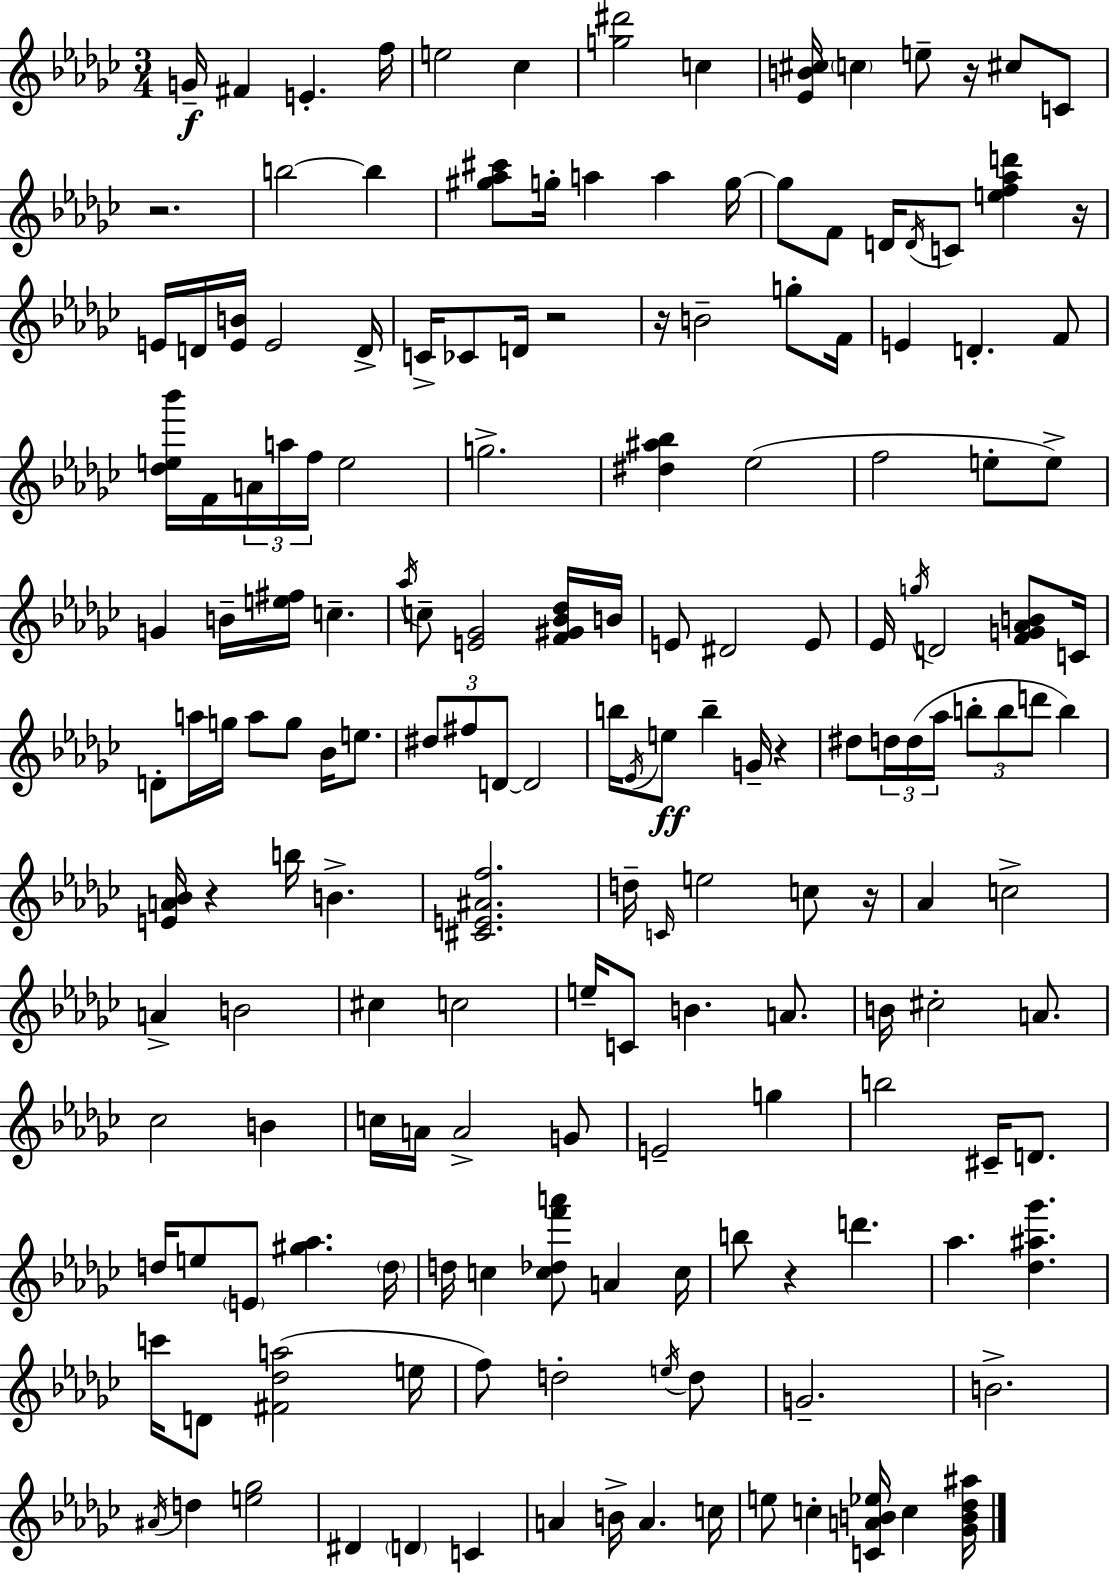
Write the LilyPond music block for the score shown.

{
  \clef treble
  \numericTimeSignature
  \time 3/4
  \key ees \minor
  g'16--\f fis'4 e'4.-. f''16 | e''2 ces''4 | <g'' dis'''>2 c''4 | <ees' b' cis''>16 \parenthesize c''4 e''8-- r16 cis''8 c'8 | \break r2. | b''2~ b''4 | <gis'' aes'' cis'''>8 g''16-. a''4 a''4 g''16~ | g''8 f'8 d'16 \acciaccatura { d'16 } c'8 <e'' f'' aes'' d'''>4 r16 | \break e'16 d'16 <e' b'>16 e'2 d'16-> | c'16-> ces'8 d'16 r2 | r16 b'2-- g''8-. f'16 | e'4 d'4.-. f'8 | \break <des'' e'' bes'''>16 f'16 \tuplet 3/2 { a'16 a''16 f''16 } e''2 | g''2.-> | <dis'' ais'' bes''>4 ees''2( | f''2 e''8-. e''8->) | \break g'4 b'16-- <e'' fis''>16 c''4.-- | \acciaccatura { aes''16 } c''8-- <e' ges'>2 <f' gis' bes' des''>16 b'16 | e'8 dis'2 e'8 | ees'16 \acciaccatura { g''16 } d'2 <f' g' aes' b'>8 c'16 | \break d'8-. a''16 g''16 a''8 g''8 bes'16 e''8. | \tuplet 3/2 { dis''8 fis''8 d'8~ } d'2 | b''16 \acciaccatura { ees'16 }\ff e''8 b''4-- g'16-- r4 | dis''8 \tuplet 3/2 { d''16 d''16( aes''16 } \tuplet 3/2 { b''8-. b''8 d'''8 } b''4) | \break <e' a' bes'>16 r4 b''16 b'4.-> | <cis' e' ais' f''>2. | d''16-- \grace { c'16 } e''2 c''8 r16 | aes'4 c''2-> | \break a'4-> b'2 | cis''4 c''2 | e''16-- c'8 b'4. a'8. | b'16 cis''2-. a'8. | \break ces''2 b'4 | c''16 a'16 a'2-> g'8 | e'2-- g''4 | b''2 cis'16-- d'8. | \break d''16 e''8 \parenthesize e'8 <gis'' aes''>4. \parenthesize d''16 | d''16 c''4 <c'' des'' f''' a'''>8 a'4 c''16 | b''8 r4 d'''4. | aes''4. <des'' ais'' ges'''>4. | \break c'''16 d'8 <fis' des'' a''>2( e''16 | f''8) d''2-. \acciaccatura { e''16 } d''8 | g'2.-- | b'2.-> | \break \acciaccatura { ais'16 } d''4 <e'' ges''>2 | dis'4 \parenthesize d'4 c'4 | a'4 b'16-> a'4. c''16 | e''8 c''4-. <c' a' b' ees''>16 c''4 <ges' b' des'' ais''>16 | \break \bar "|."
}